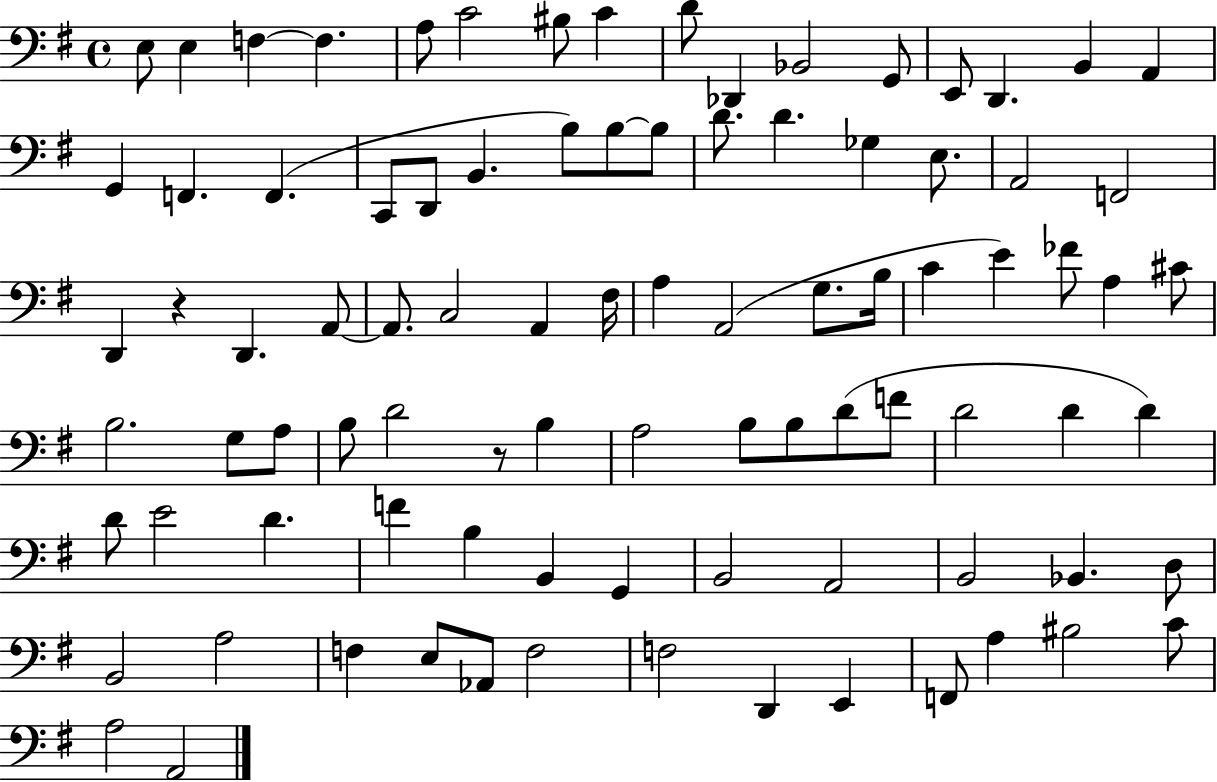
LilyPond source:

{
  \clef bass
  \time 4/4
  \defaultTimeSignature
  \key g \major
  e8 e4 f4~ f4. | a8 c'2 bis8 c'4 | d'8 des,4 bes,2 g,8 | e,8 d,4. b,4 a,4 | \break g,4 f,4. f,4.( | c,8 d,8 b,4. b8) b8~ b8 | d'8. d'4. ges4 e8. | a,2 f,2 | \break d,4 r4 d,4. a,8~ | a,8. c2 a,4 fis16 | a4 a,2( g8. b16 | c'4 e'4) fes'8 a4 cis'8 | \break b2. g8 a8 | b8 d'2 r8 b4 | a2 b8 b8 d'8( f'8 | d'2 d'4 d'4) | \break d'8 e'2 d'4. | f'4 b4 b,4 g,4 | b,2 a,2 | b,2 bes,4. d8 | \break b,2 a2 | f4 e8 aes,8 f2 | f2 d,4 e,4 | f,8 a4 bis2 c'8 | \break a2 a,2 | \bar "|."
}